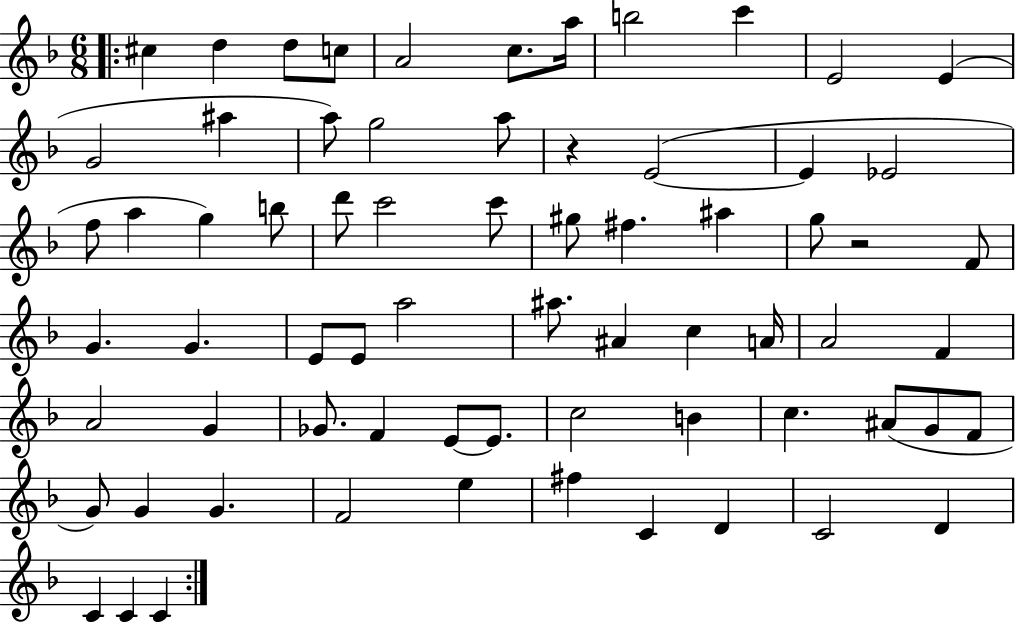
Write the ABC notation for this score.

X:1
T:
M:6/8
L:1/8
K:F
|: ^c2 d2 d =c | A4 c3/2 a/2 | =b4 c'2 | E4 (E2 |
G4 ^a2 | a) g4 a | z2 (E4- | E2 _E4 |
f a2 g2) =b | d' c'4 c' | ^g ^f3 ^a2 | g z4 F |
G3 G3 | E E a4 | ^a3/2 ^A2 c2 =A/2 | A4 F2 |
A4 G2 | _G3/2 F2 E- E3/2 | c4 =B2 | c3 (^A G F |
G) G2 G3 | F4 e2 | ^f2 C2 D2 | C4 D2 |
C2 C2 C2 :|